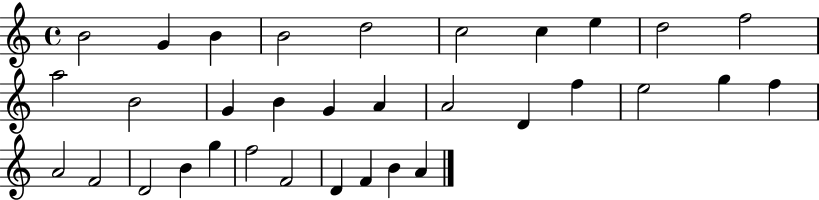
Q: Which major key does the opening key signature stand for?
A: C major